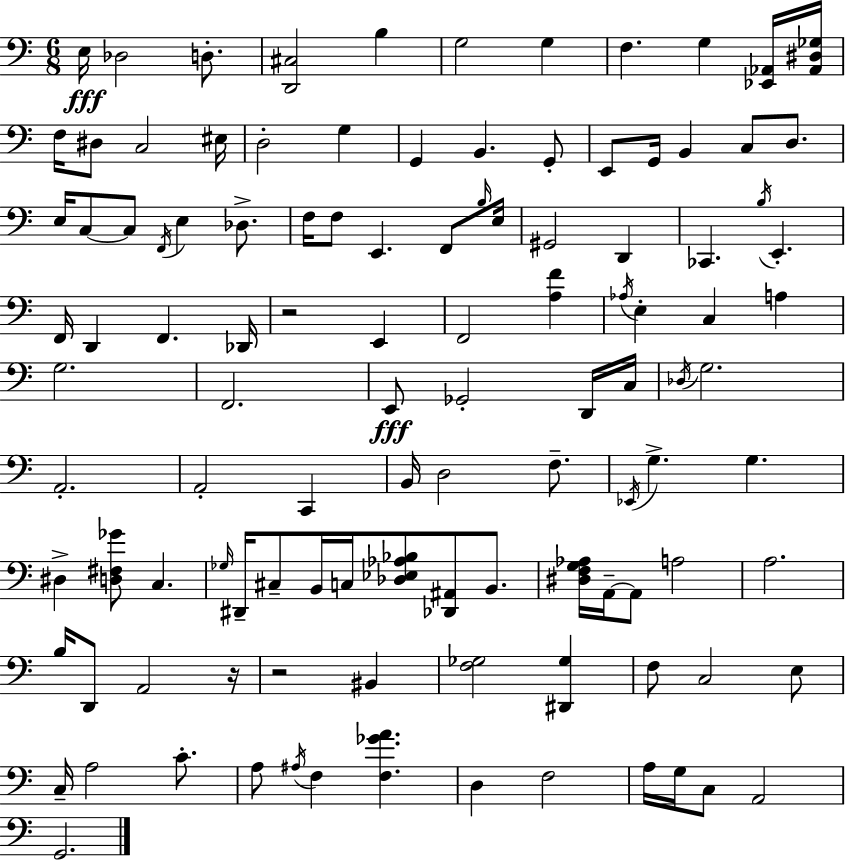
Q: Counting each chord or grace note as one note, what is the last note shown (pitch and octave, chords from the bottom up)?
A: G2